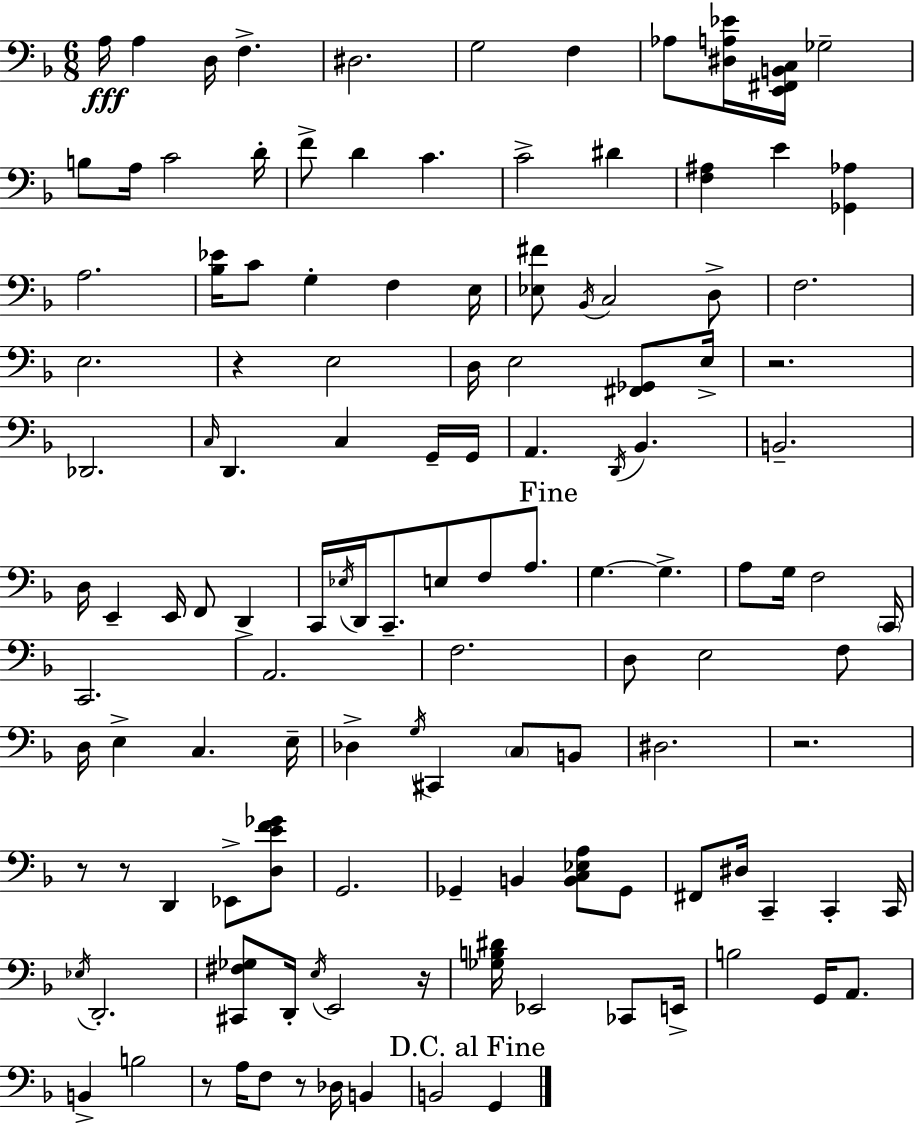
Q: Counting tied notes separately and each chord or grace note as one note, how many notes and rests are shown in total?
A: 126